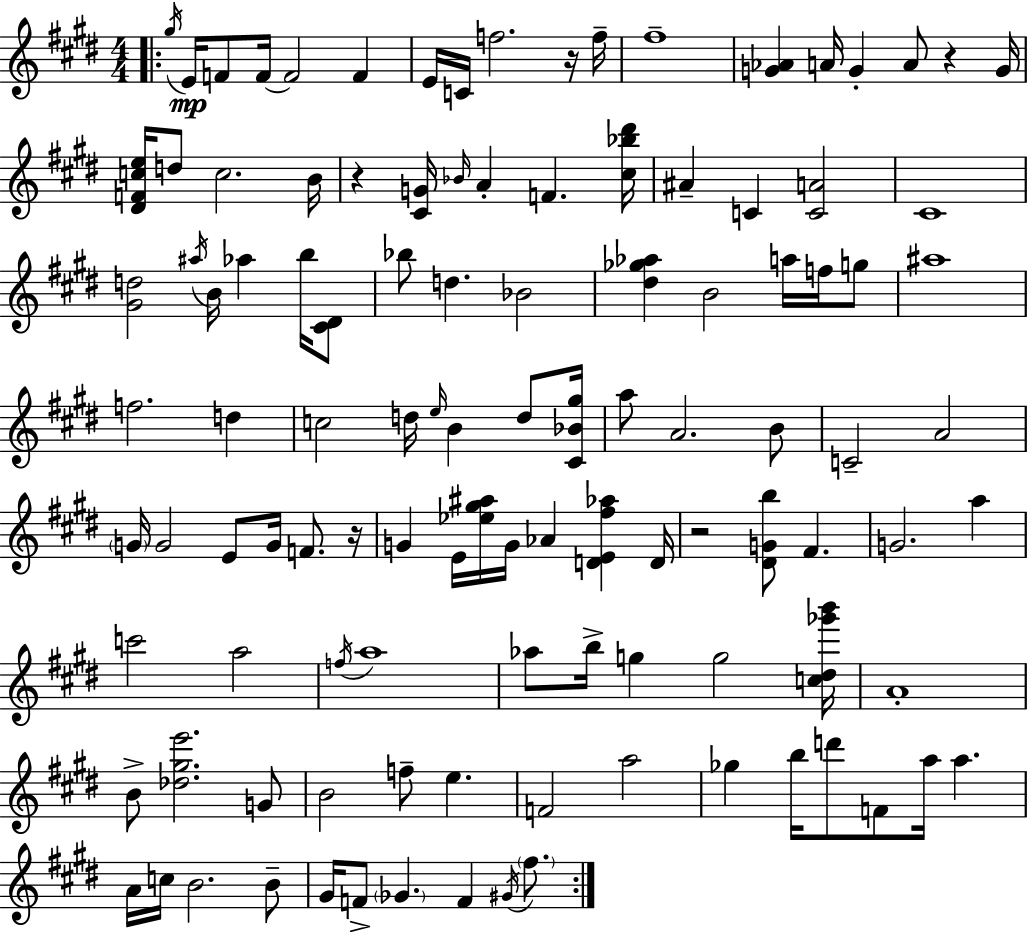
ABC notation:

X:1
T:
M:4/4
L:1/8
K:E
|: {/g/2} !mp!E/2 =F =F/2- =F4 =F2 | E/2 =C/2 =f6 z/2 !tenuto!=f/2 | !tenuto!f8 | [=G_A]2 =A/2 .=G2 =A z2 =G/2 |
[D=F=ce]/2 =d =c6 B/2 | z2 [C=G]/2 {_B/2} .A2 =F3 [c_bd']/2 | !tenuto!^A2 =C2 [=C=A]4 | C8 |
[G=d]4 {/^a/2} B/2 _a2 b/2 [C^D] | _b =d3 _B4 | [d_g_a]2 B4 =a/2 =f/2 =g | ^a8 |
=f6 =d2 | =c4 =d/2 {e/2} B2 =d [^C_Bg]/2 | a A6 B | !tenuto!=C4 A4 |
=G/2 =G4 E =G/2 =F3/2 z/2 | =G2 E/2 [_e^g^a]/2 =G/2 _A2 [=D=Ef_a]2 =D/2 | z4 [D=Gb] F3 | =G6 a2 |
=c'4 a4 | {/=f/2} a8 | _a !accent!b/2 =g2 =g4 [=cd_g'b']/2 | .A8 |
!accent!B [_dge']6 =G | B4 !tenuto!=f e3 | =F4 a4 | _g2 b/2 =d' =F a/2 a3 |
A/2 =c/2 B6 !tenuto!B | G/2 !accent!=F _G3 =F2 {/^G/2} ^f3/2 :|